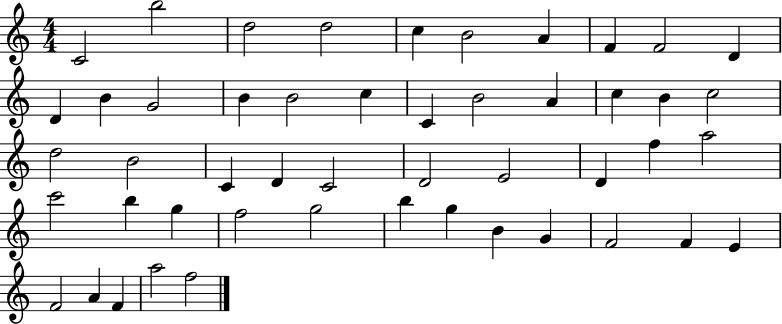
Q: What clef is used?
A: treble